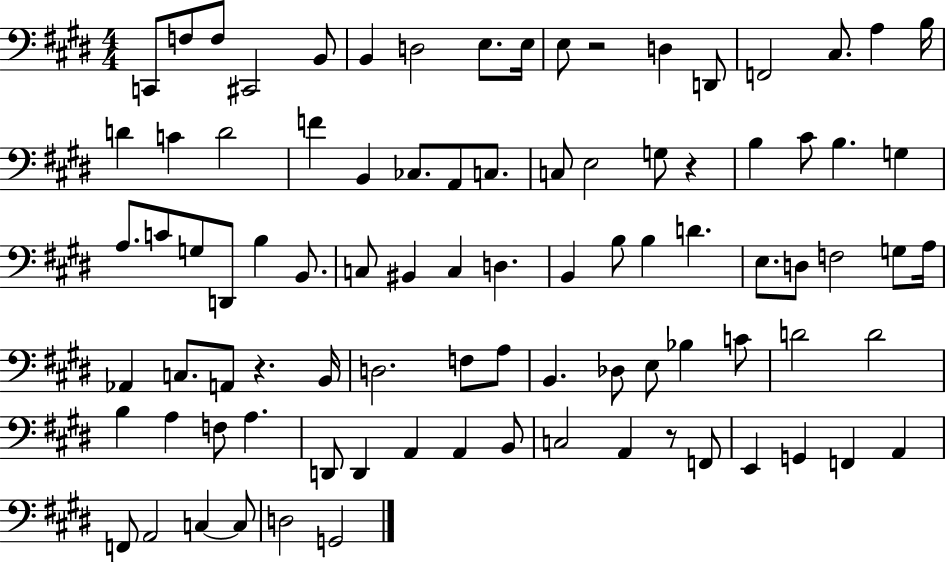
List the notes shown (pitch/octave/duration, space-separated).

C2/e F3/e F3/e C#2/h B2/e B2/q D3/h E3/e. E3/s E3/e R/h D3/q D2/e F2/h C#3/e. A3/q B3/s D4/q C4/q D4/h F4/q B2/q Cb3/e. A2/e C3/e. C3/e E3/h G3/e R/q B3/q C#4/e B3/q. G3/q A3/e. C4/e G3/e D2/e B3/q B2/e. C3/e B#2/q C3/q D3/q. B2/q B3/e B3/q D4/q. E3/e. D3/e F3/h G3/e A3/s Ab2/q C3/e. A2/e R/q. B2/s D3/h. F3/e A3/e B2/q. Db3/e E3/e Bb3/q C4/e D4/h D4/h B3/q A3/q F3/e A3/q. D2/e D2/q A2/q A2/q B2/e C3/h A2/q R/e F2/e E2/q G2/q F2/q A2/q F2/e A2/h C3/q C3/e D3/h G2/h